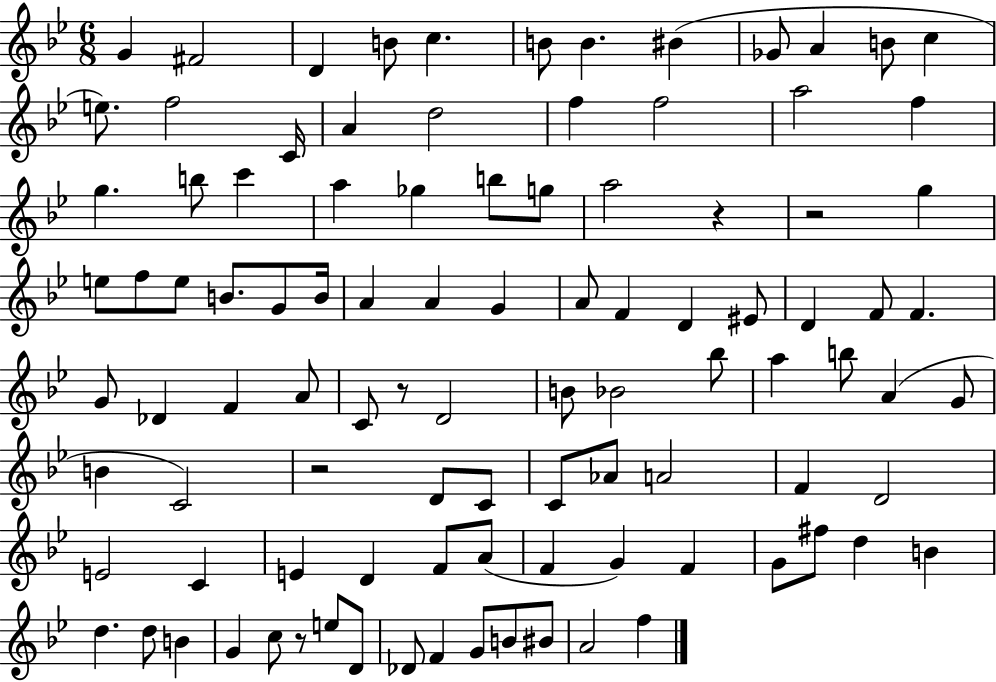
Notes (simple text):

G4/q F#4/h D4/q B4/e C5/q. B4/e B4/q. B#4/q Gb4/e A4/q B4/e C5/q E5/e. F5/h C4/s A4/q D5/h F5/q F5/h A5/h F5/q G5/q. B5/e C6/q A5/q Gb5/q B5/e G5/e A5/h R/q R/h G5/q E5/e F5/e E5/e B4/e. G4/e B4/s A4/q A4/q G4/q A4/e F4/q D4/q E#4/e D4/q F4/e F4/q. G4/e Db4/q F4/q A4/e C4/e R/e D4/h B4/e Bb4/h Bb5/e A5/q B5/e A4/q G4/e B4/q C4/h R/h D4/e C4/e C4/e Ab4/e A4/h F4/q D4/h E4/h C4/q E4/q D4/q F4/e A4/e F4/q G4/q F4/q G4/e F#5/e D5/q B4/q D5/q. D5/e B4/q G4/q C5/e R/e E5/e D4/e Db4/e F4/q G4/e B4/e B#4/e A4/h F5/q